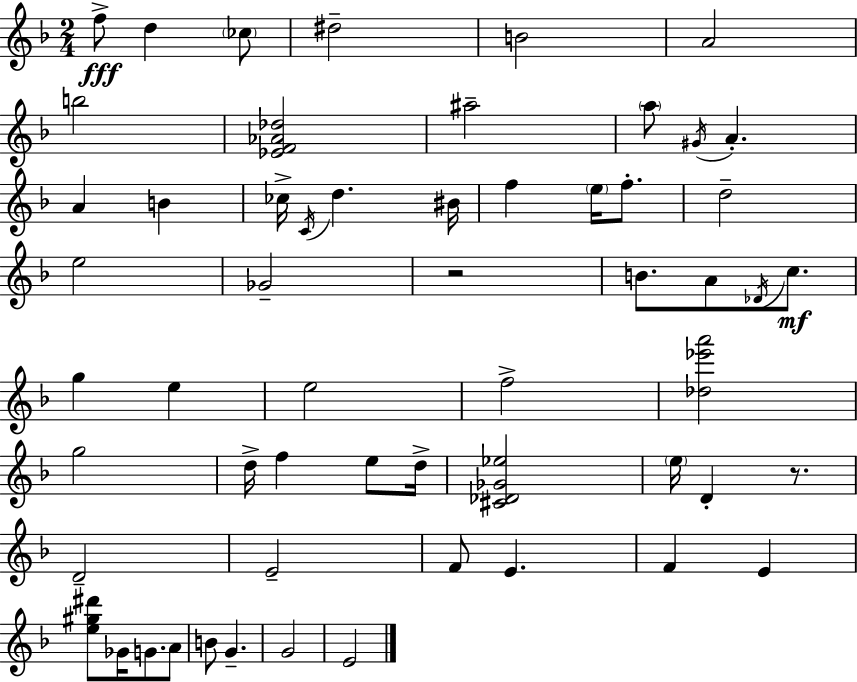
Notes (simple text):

F5/e D5/q Cb5/e D#5/h B4/h A4/h B5/h [Eb4,F4,Ab4,Db5]/h A#5/h A5/e {G#4/s} A4/q. A4/q B4/q Cb5/s {C4/s} D5/q. B#4/s F5/q E5/s F5/e. D5/h E5/h Gb4/h R/h B4/e. A4/e {Db4/s} C5/e. G5/q E5/q E5/h F5/h [Db5,Eb6,A6]/h G5/h D5/s F5/q E5/e D5/s [C#4,Db4,Gb4,Eb5]/h E5/s D4/q R/e. D4/h E4/h F4/e E4/q. F4/q E4/q [E5,G#5,D#6]/e Gb4/s G4/e. A4/e B4/e G4/q. G4/h E4/h